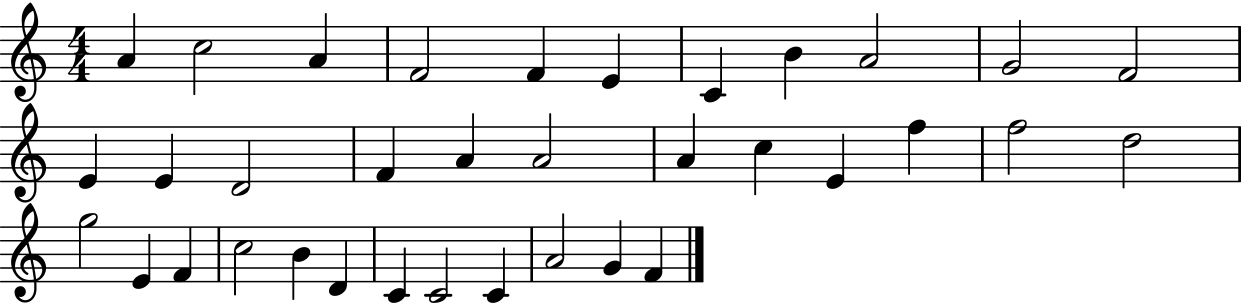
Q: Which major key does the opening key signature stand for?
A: C major